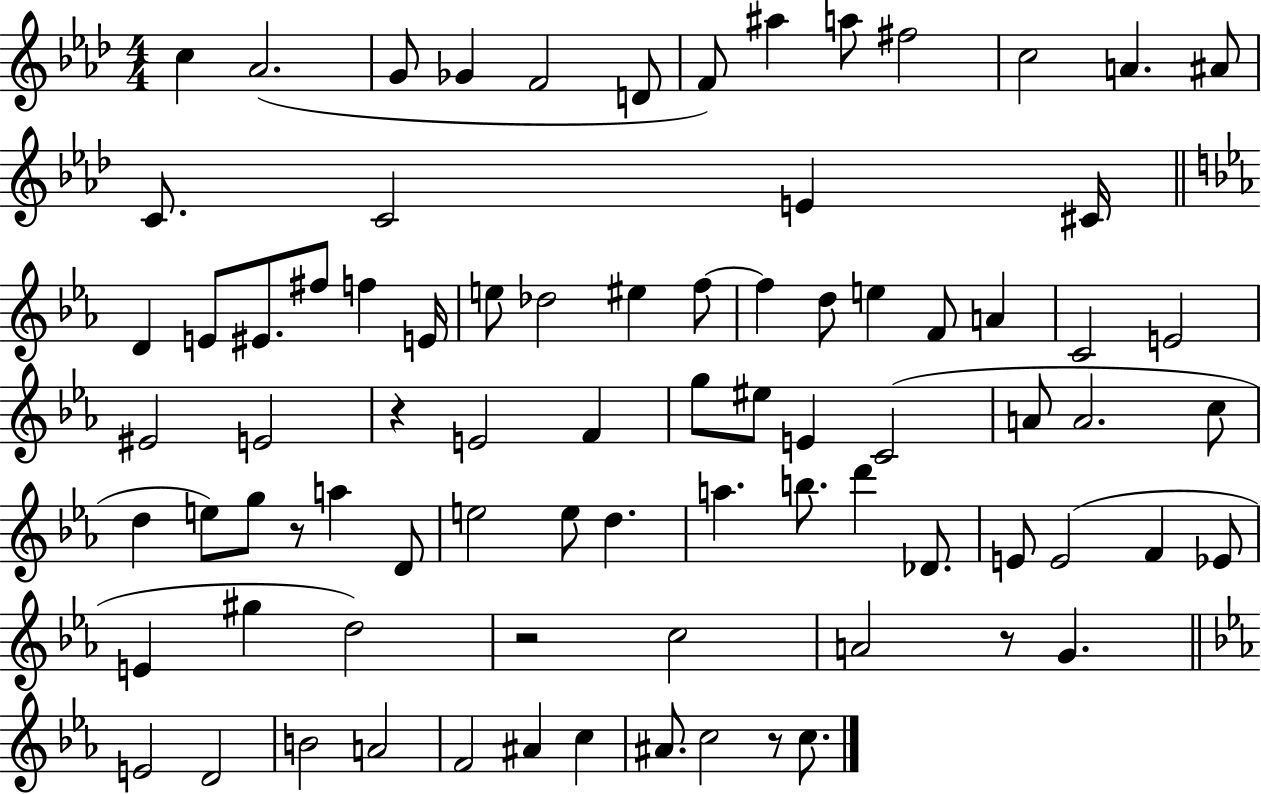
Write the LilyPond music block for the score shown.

{
  \clef treble
  \numericTimeSignature
  \time 4/4
  \key aes \major
  c''4 aes'2.( | g'8 ges'4 f'2 d'8 | f'8) ais''4 a''8 fis''2 | c''2 a'4. ais'8 | \break c'8. c'2 e'4 cis'16 | \bar "||" \break \key ees \major d'4 e'8 eis'8. fis''8 f''4 e'16 | e''8 des''2 eis''4 f''8~ | f''4 d''8 e''4 f'8 a'4 | c'2 e'2 | \break eis'2 e'2 | r4 e'2 f'4 | g''8 eis''8 e'4 c'2( | a'8 a'2. c''8 | \break d''4 e''8) g''8 r8 a''4 d'8 | e''2 e''8 d''4. | a''4. b''8. d'''4 des'8. | e'8 e'2( f'4 ees'8 | \break e'4 gis''4 d''2) | r2 c''2 | a'2 r8 g'4. | \bar "||" \break \key ees \major e'2 d'2 | b'2 a'2 | f'2 ais'4 c''4 | ais'8. c''2 r8 c''8. | \break \bar "|."
}